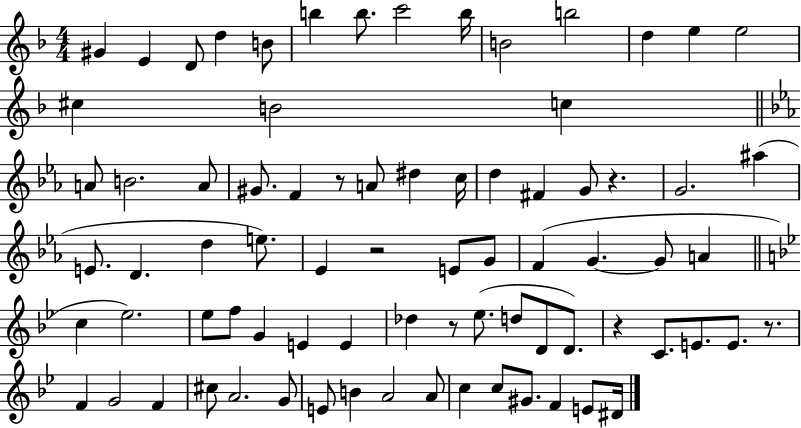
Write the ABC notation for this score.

X:1
T:
M:4/4
L:1/8
K:F
^G2 E2 D d2 =B | =b2 =b3/2 c'4 =b/2 | =B4 =b4 | d2 e2 e4 |
^c2 =B4 =c2 ||
K:Cm
=A =B6 =A | ^G3/2 F2 z =A ^d2 c/2 | d2 ^F2 G z3 | G6 (^a2 |
=E3/2 D3 d2 =e3/2) | E2 z4 =E G | (F2 G3- G =A2 ||
K:Bb
c2 e6) | e f G2 =E2 =E2 | _d2 z (e3/2 =d =D =D3/2) | z2 C3/2 =E3/2 =E3/2 z3/2 |
F2 G4 F2 | ^c A6 G | =E =B2 A4 A | c2 c ^G3/2 F2 =E ^D/2 |]